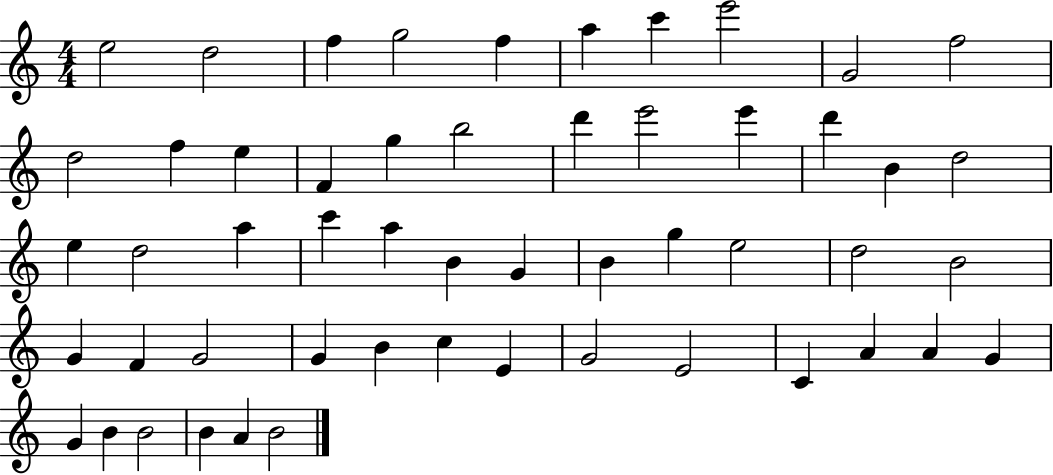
E5/h D5/h F5/q G5/h F5/q A5/q C6/q E6/h G4/h F5/h D5/h F5/q E5/q F4/q G5/q B5/h D6/q E6/h E6/q D6/q B4/q D5/h E5/q D5/h A5/q C6/q A5/q B4/q G4/q B4/q G5/q E5/h D5/h B4/h G4/q F4/q G4/h G4/q B4/q C5/q E4/q G4/h E4/h C4/q A4/q A4/q G4/q G4/q B4/q B4/h B4/q A4/q B4/h